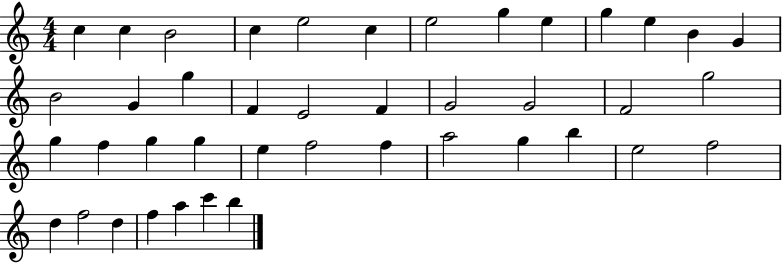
{
  \clef treble
  \numericTimeSignature
  \time 4/4
  \key c \major
  c''4 c''4 b'2 | c''4 e''2 c''4 | e''2 g''4 e''4 | g''4 e''4 b'4 g'4 | \break b'2 g'4 g''4 | f'4 e'2 f'4 | g'2 g'2 | f'2 g''2 | \break g''4 f''4 g''4 g''4 | e''4 f''2 f''4 | a''2 g''4 b''4 | e''2 f''2 | \break d''4 f''2 d''4 | f''4 a''4 c'''4 b''4 | \bar "|."
}